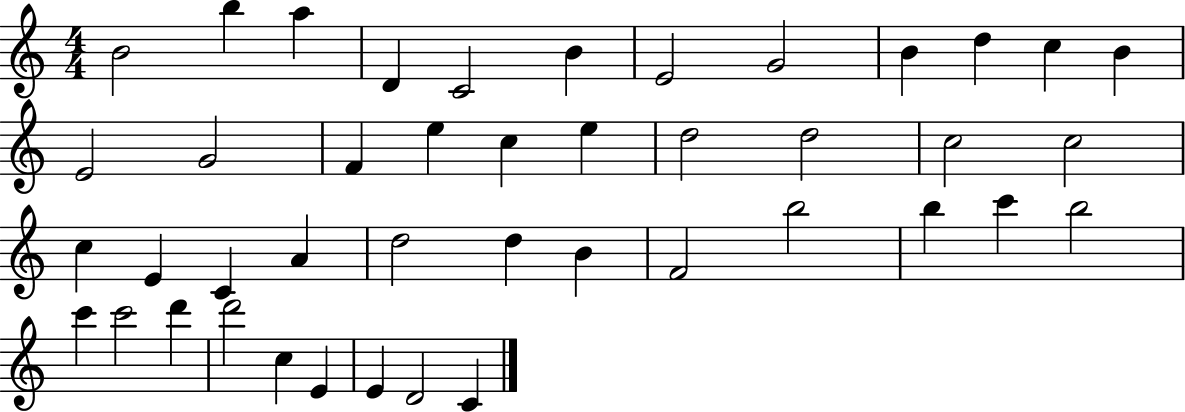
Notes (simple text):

B4/h B5/q A5/q D4/q C4/h B4/q E4/h G4/h B4/q D5/q C5/q B4/q E4/h G4/h F4/q E5/q C5/q E5/q D5/h D5/h C5/h C5/h C5/q E4/q C4/q A4/q D5/h D5/q B4/q F4/h B5/h B5/q C6/q B5/h C6/q C6/h D6/q D6/h C5/q E4/q E4/q D4/h C4/q